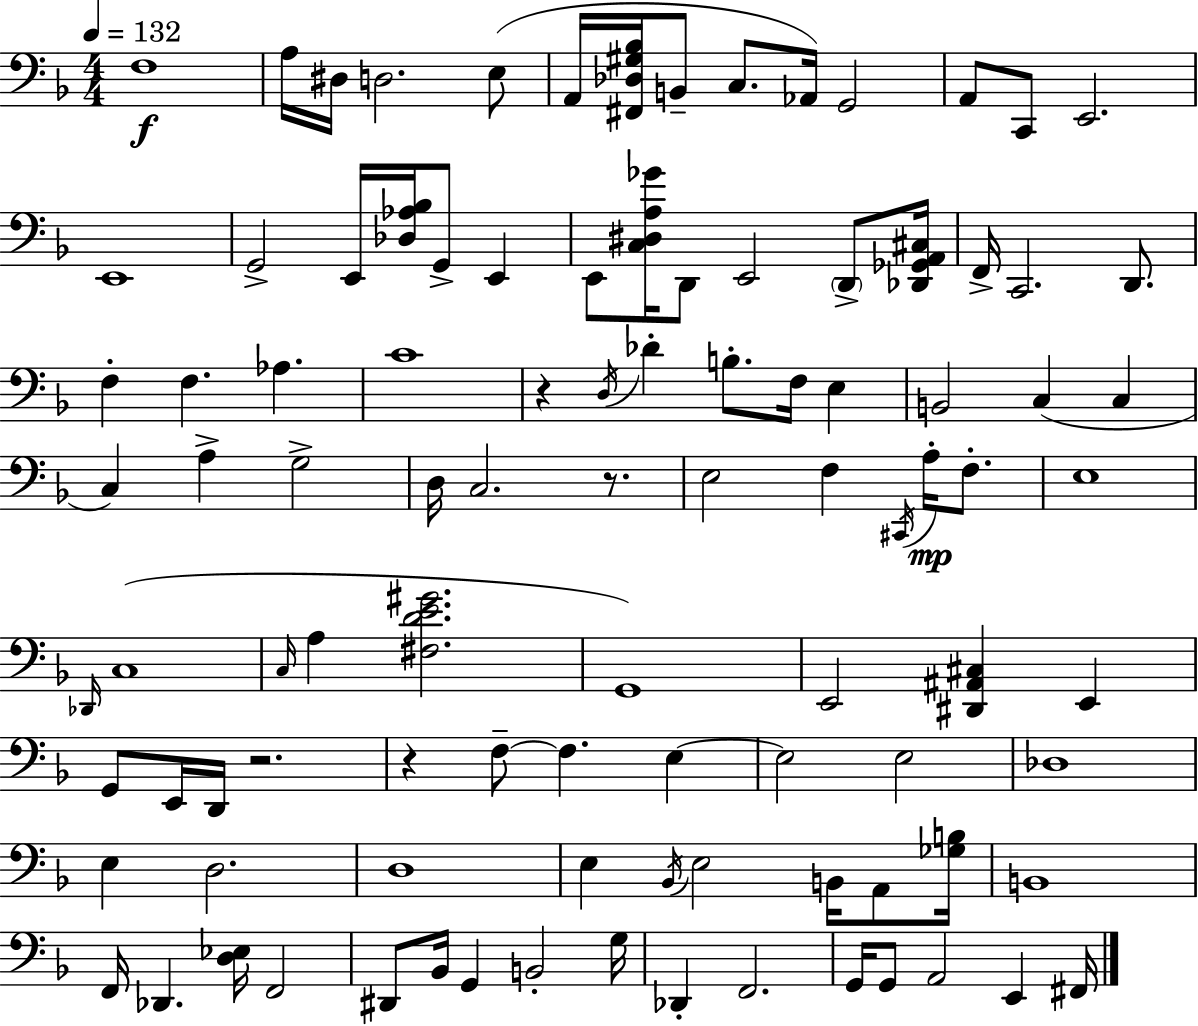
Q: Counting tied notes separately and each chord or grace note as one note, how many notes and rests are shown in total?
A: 100